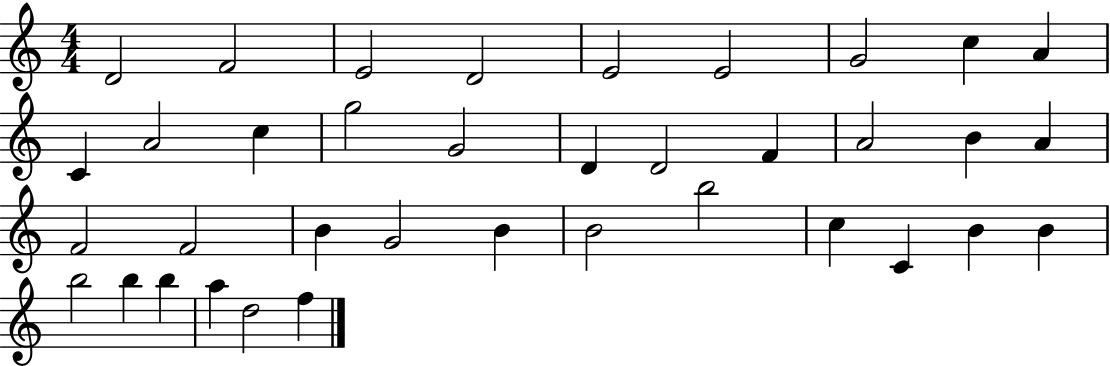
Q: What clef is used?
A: treble